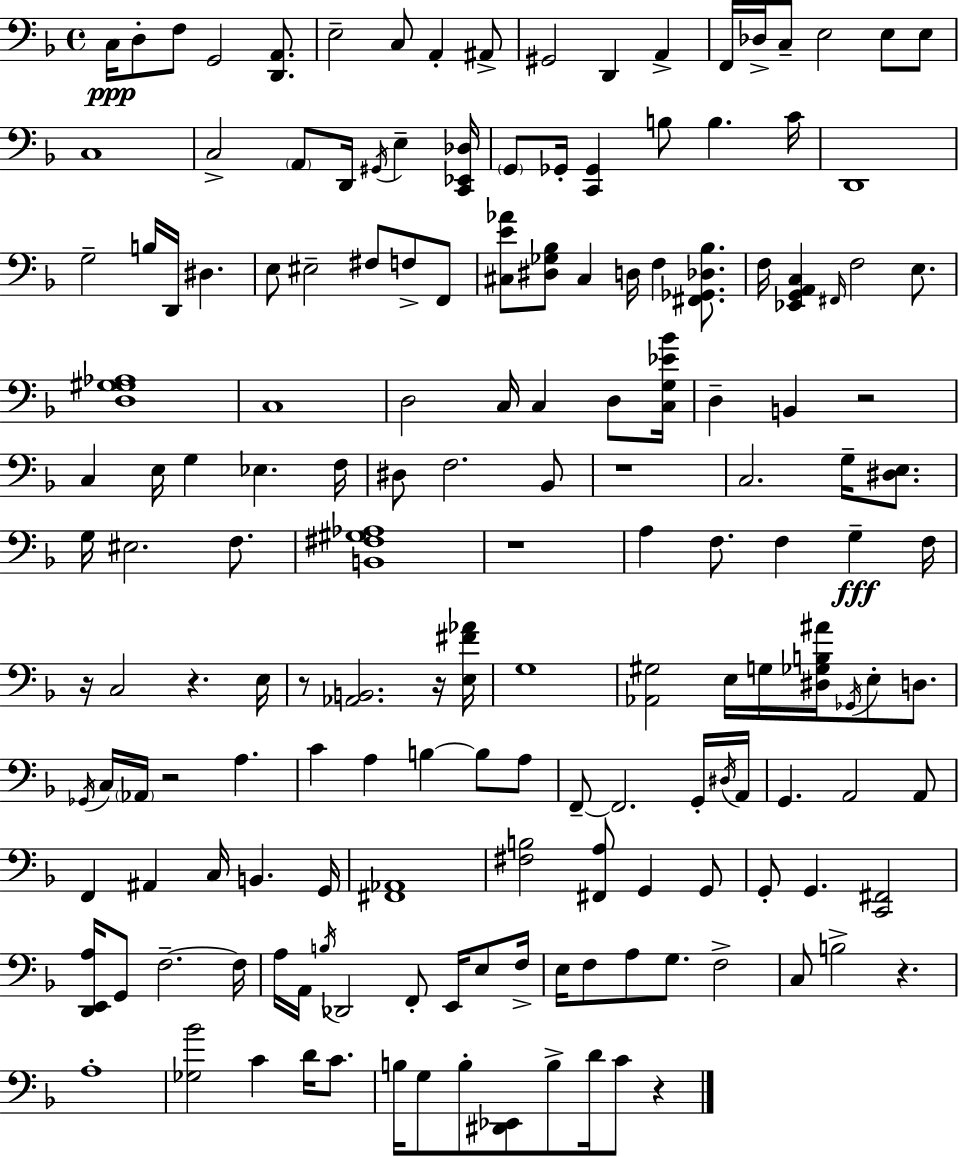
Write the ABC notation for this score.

X:1
T:
M:C
L:1/8
K:F clef=bass
!ppp!C,/2 .D, F, G,,4 [D,,A,,]3/2 | !tenuto!E,4 C, .A,,2 !accent!^A,, | ^G,,4 D,,2 !accent!A,,2 | F,,/2 !accent!_D,/2 !tenuto!C, E,4 E, E, |
C,8 | !accent!C,4 A,, D,,/2 {/^G,,/2} !tenuto!E,2 [C,,_E,,_D,]/2 | G,, ._G,,/2 [C,,_G,,]2 =B, =B,3 C/2 | D,,8 |
!tenuto!G,4 =B,/2 D,,/2 ^D,3 | E, !tenuto!^E,4 ^F, !accent!=F, =F,, | [^C,E_A] [^D,_G,B,] ^C,2 =D,/2 F,2 [^F,,_G,,_D,B,]3/2 | F,/2 [_E,,G,,A,,C,]2 {^F,,/2} =F,4 =E,3/2 |
[D,^G,=G,_A,]8 | C,8 | D,4 C,/2 C,2 D, [C,G,_EB]/2 | !tenuto!D,2 =B,,2 z4 |
C,2 E,/2 G,2 _E,3 F,/2 | ^D, F,6 B,, | z8 | C,6 !tenuto!G,/2 [^D,E,]3/2 |
G,/2 ^E,6 F,3/2 | [=B,,^F,^G,_A,]8 | z8 | A,2 F,3/2 F,2 !fff!!tenuto!G,2 F,/2 |
z/2 C,4 z3 E,/2 | z [_A,,=B,,]6 z/2 [E,^F_A]/2 | G,8 | [_A,,^G,]4 E,/2 =G,/2 [^D,_G,=B,^A]/2 {/_G,,/2} .E, =D,3/2 |
{/_G,,/2} C,/2 _A,,/2 z4 =A,3 | C2 A,2 =B,2- =B, A, | !tenuto!F,,- F,,6 .G,,/2 {/^D,/2} A,,/2 | G,,3 A,,4 A,, |
F,,2 ^A,,2 C,/2 =B,,3 G,,/2 | [^F,,_A,,]8 | [^F,=B,]4 [^F,,A,] G,,2 G,, | .G,, G,,3 [C,,^F,,]4 |
[D,,E,,A,]/2 G,, !tenuto!F,6- F,/2 | A,/2 A,,/2 {/=B,/2} _D,,4 .F,, E,,/2 E, !accent!F,/2 | E,/2 F, A, G,3/2 !accent!F,4 | C, !accent!=B,4 z3 |
.A,8 | [_G,B]4 C2 D/2 C3/2 | =B,/2 G, .=B, [^D,,_E,,] !accent!=B, =D/2 C z2 |]